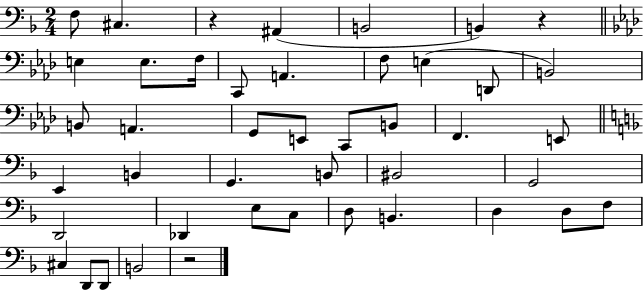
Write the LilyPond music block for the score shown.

{
  \clef bass
  \numericTimeSignature
  \time 2/4
  \key f \major
  f8 cis4. | r4 ais,4( | b,2 | b,4) r4 | \break \bar "||" \break \key f \minor e4 e8. f16 | c,8 a,4. | f8 e4( d,8 | b,2) | \break b,8 a,4. | g,8 e,8 c,8 b,8 | f,4. e,8 | \bar "||" \break \key d \minor e,4 b,4 | g,4. b,8 | bis,2 | g,2 | \break d,2 | des,4 e8 c8 | d8 b,4. | d4 d8 f8 | \break cis4 d,8 d,8 | b,2 | r2 | \bar "|."
}